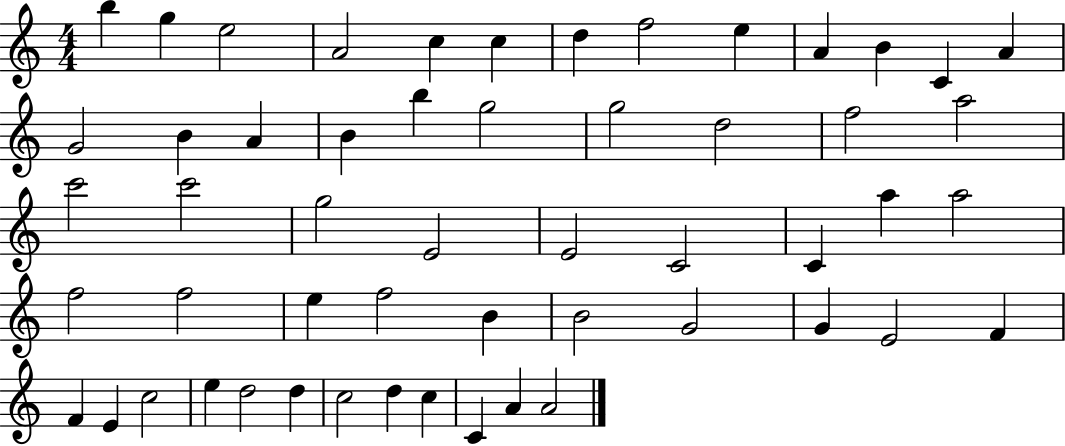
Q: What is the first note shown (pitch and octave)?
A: B5